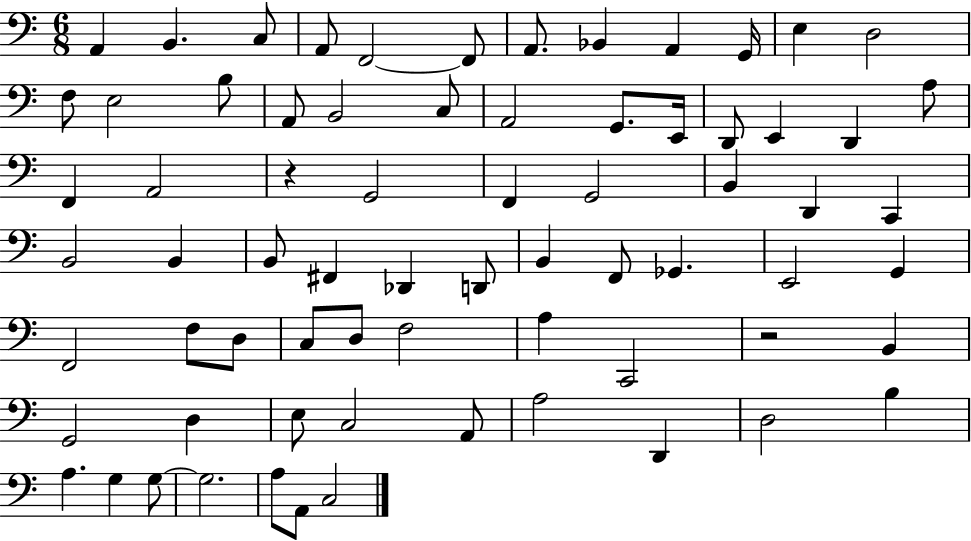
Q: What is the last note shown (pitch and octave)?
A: C3